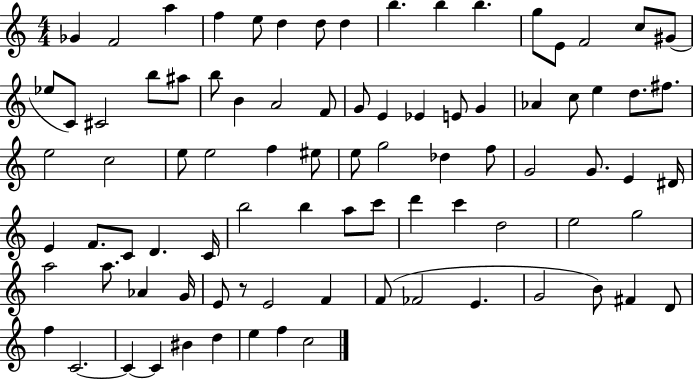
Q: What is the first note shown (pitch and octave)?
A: Gb4